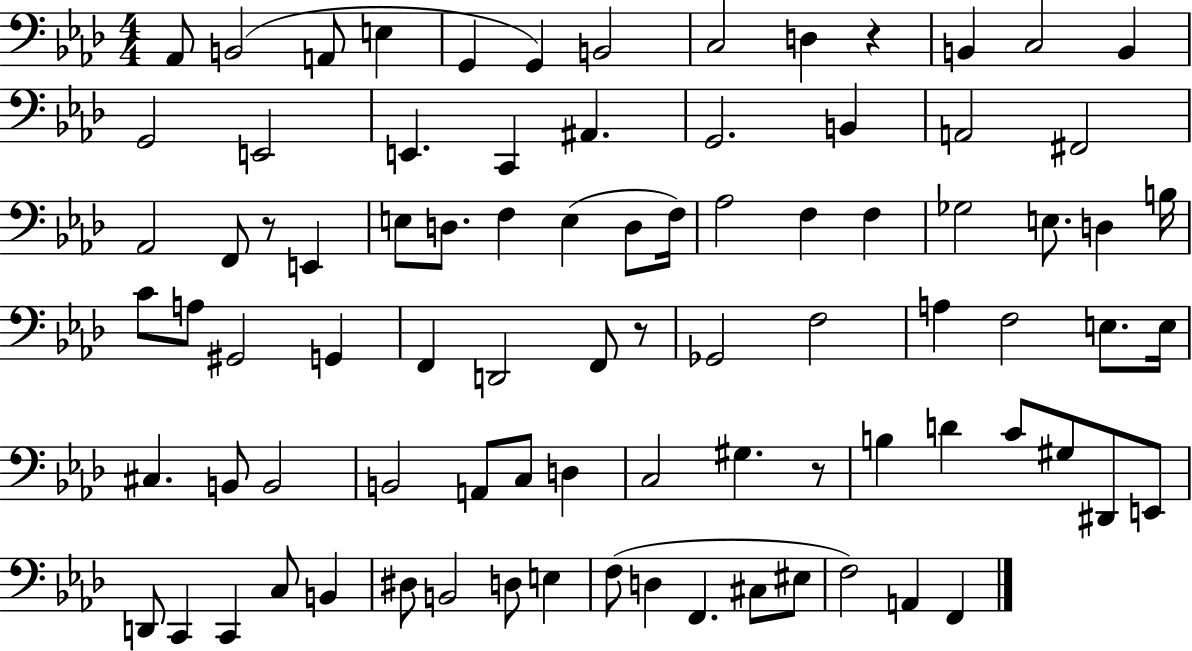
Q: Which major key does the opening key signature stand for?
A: Ab major